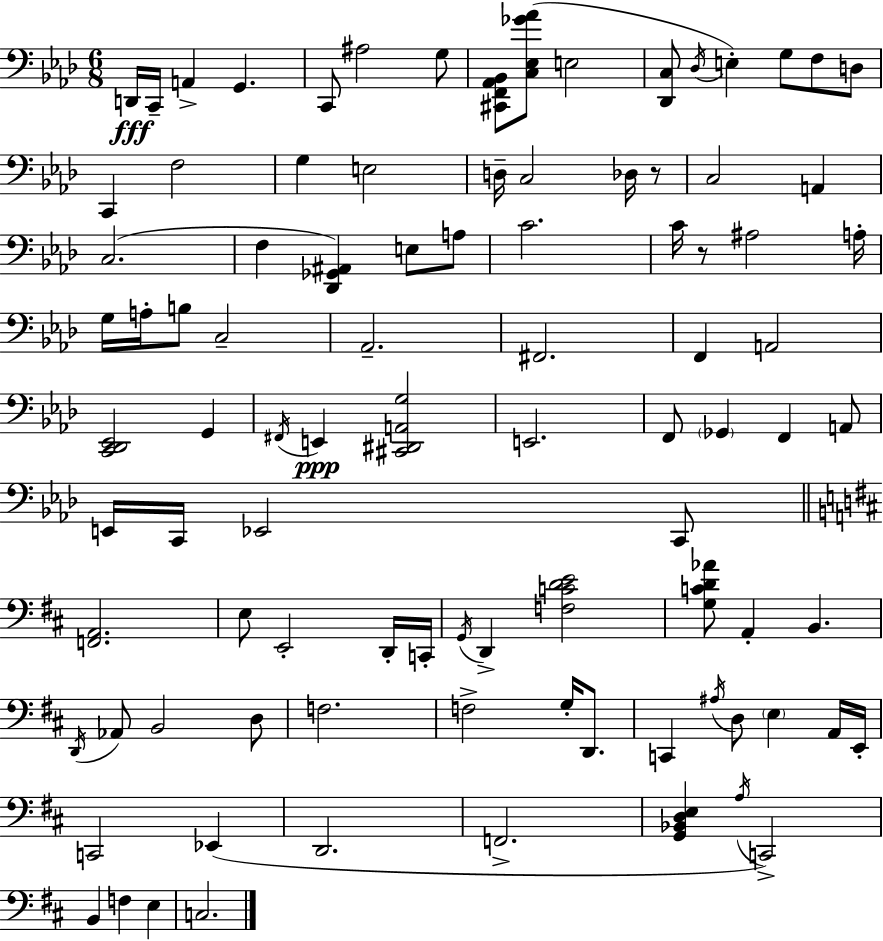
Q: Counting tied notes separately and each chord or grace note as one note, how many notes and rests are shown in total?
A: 94